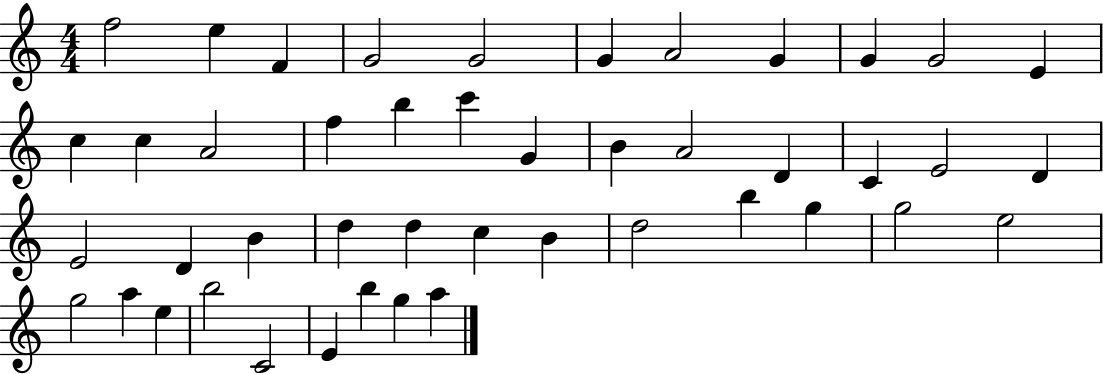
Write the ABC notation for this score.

X:1
T:
M:4/4
L:1/8
K:C
f4 e2 F2 | G4 G4 | G2 A4 G2 | G2 G4 E2 |
c2 c2 A4 | f2 b2 c'2 G2 | B2 A4 D2 | C2 E4 D2 |
E4 D2 B2 | d2 d2 c2 B2 | d4 b2 g2 | g4 e4 |
g4 a2 e2 | b4 C4 | E2 b2 g2 a2 |]